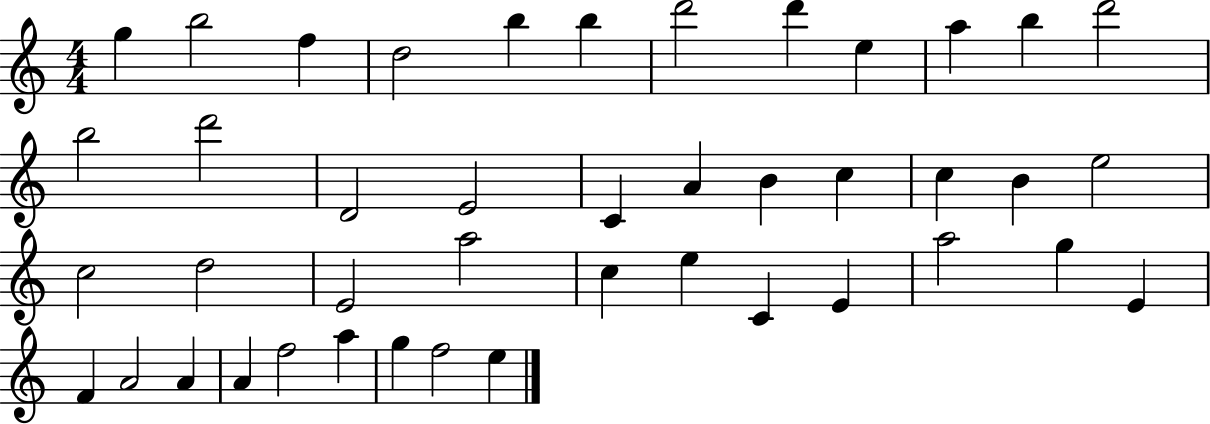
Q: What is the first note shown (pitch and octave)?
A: G5